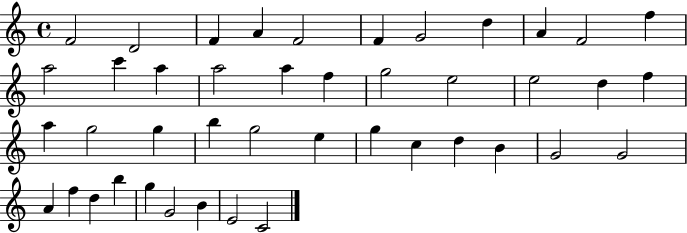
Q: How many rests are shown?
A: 0